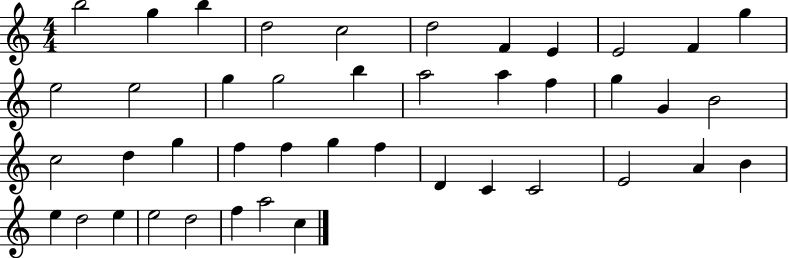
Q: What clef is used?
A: treble